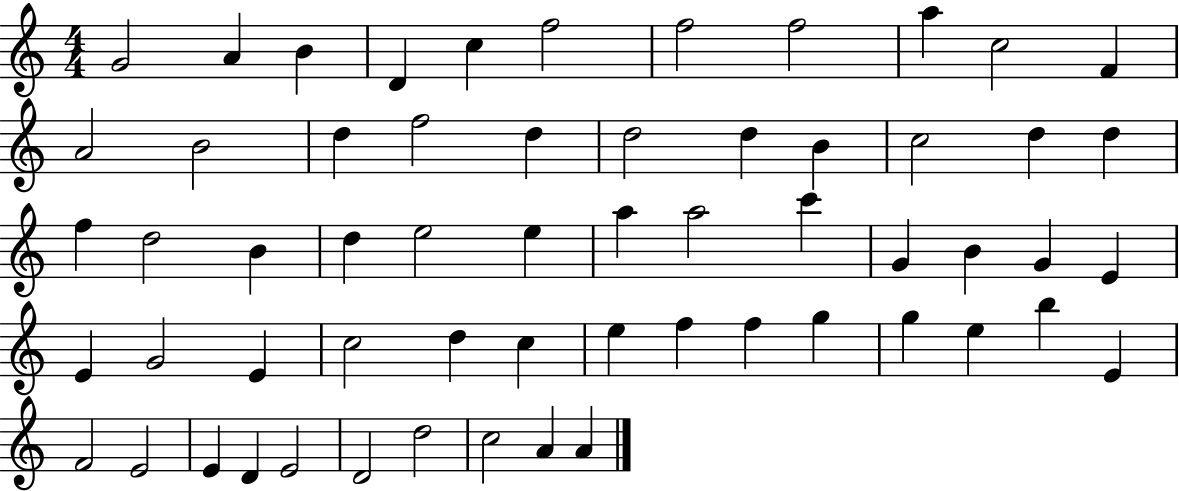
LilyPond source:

{
  \clef treble
  \numericTimeSignature
  \time 4/4
  \key c \major
  g'2 a'4 b'4 | d'4 c''4 f''2 | f''2 f''2 | a''4 c''2 f'4 | \break a'2 b'2 | d''4 f''2 d''4 | d''2 d''4 b'4 | c''2 d''4 d''4 | \break f''4 d''2 b'4 | d''4 e''2 e''4 | a''4 a''2 c'''4 | g'4 b'4 g'4 e'4 | \break e'4 g'2 e'4 | c''2 d''4 c''4 | e''4 f''4 f''4 g''4 | g''4 e''4 b''4 e'4 | \break f'2 e'2 | e'4 d'4 e'2 | d'2 d''2 | c''2 a'4 a'4 | \break \bar "|."
}